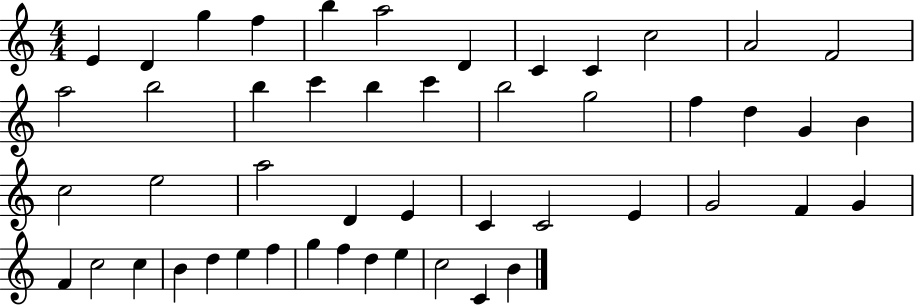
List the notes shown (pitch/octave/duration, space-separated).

E4/q D4/q G5/q F5/q B5/q A5/h D4/q C4/q C4/q C5/h A4/h F4/h A5/h B5/h B5/q C6/q B5/q C6/q B5/h G5/h F5/q D5/q G4/q B4/q C5/h E5/h A5/h D4/q E4/q C4/q C4/h E4/q G4/h F4/q G4/q F4/q C5/h C5/q B4/q D5/q E5/q F5/q G5/q F5/q D5/q E5/q C5/h C4/q B4/q